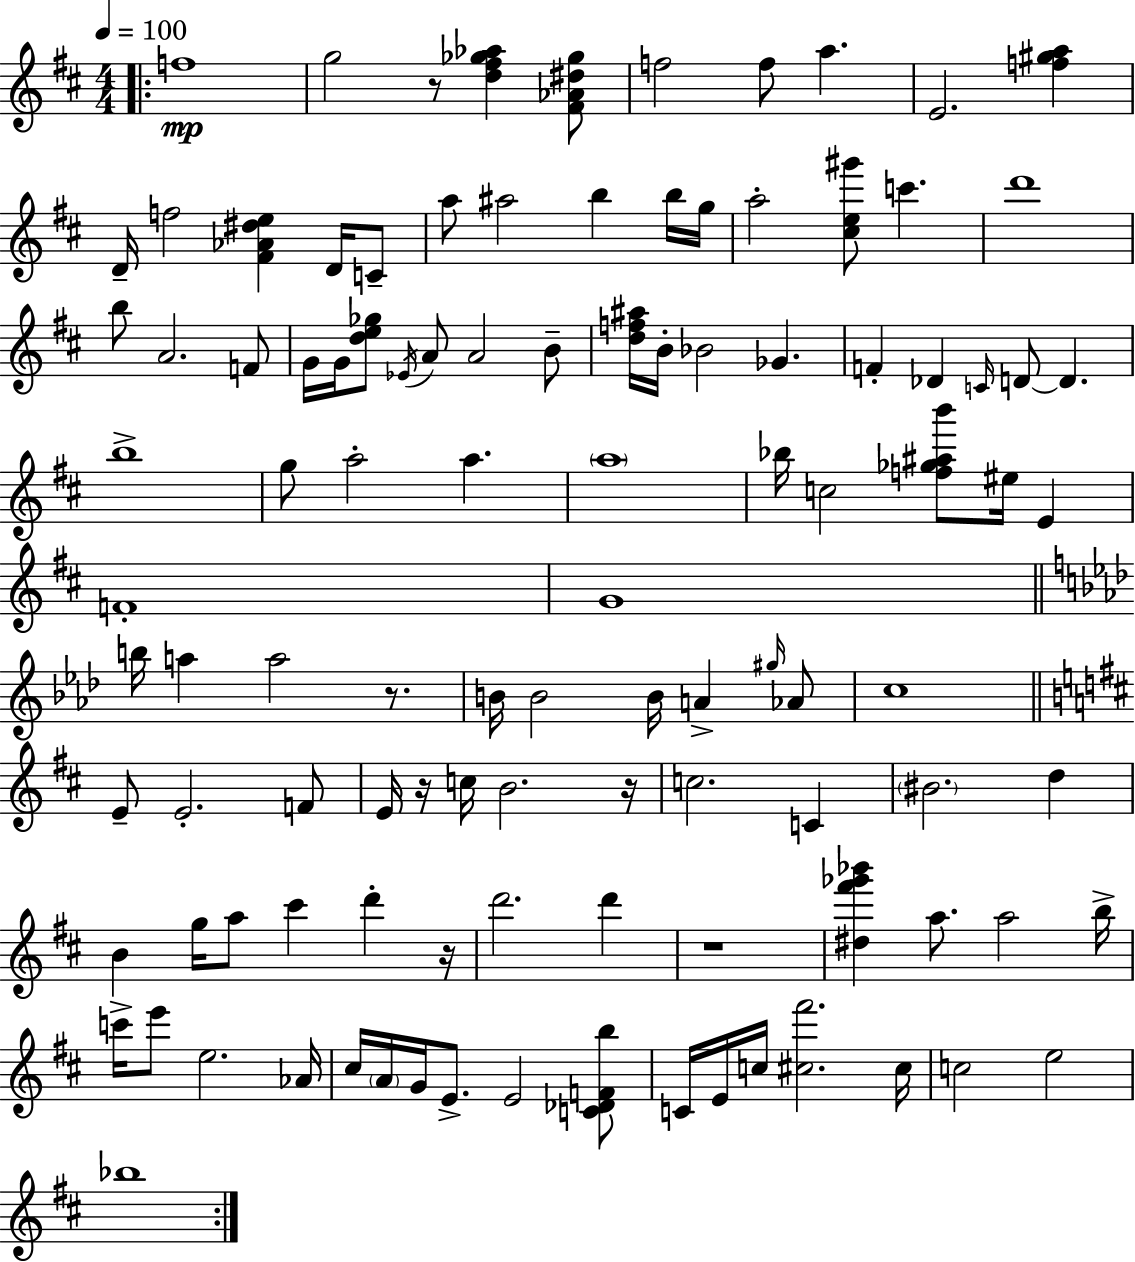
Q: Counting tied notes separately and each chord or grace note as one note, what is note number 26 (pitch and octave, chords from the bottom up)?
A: F4